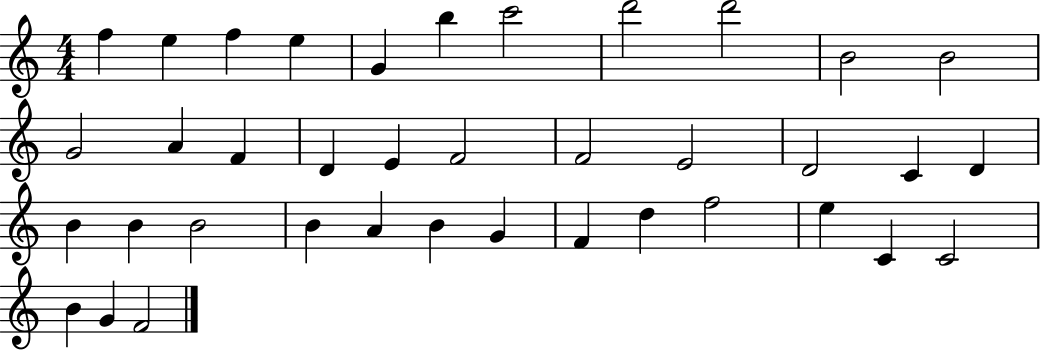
F5/q E5/q F5/q E5/q G4/q B5/q C6/h D6/h D6/h B4/h B4/h G4/h A4/q F4/q D4/q E4/q F4/h F4/h E4/h D4/h C4/q D4/q B4/q B4/q B4/h B4/q A4/q B4/q G4/q F4/q D5/q F5/h E5/q C4/q C4/h B4/q G4/q F4/h